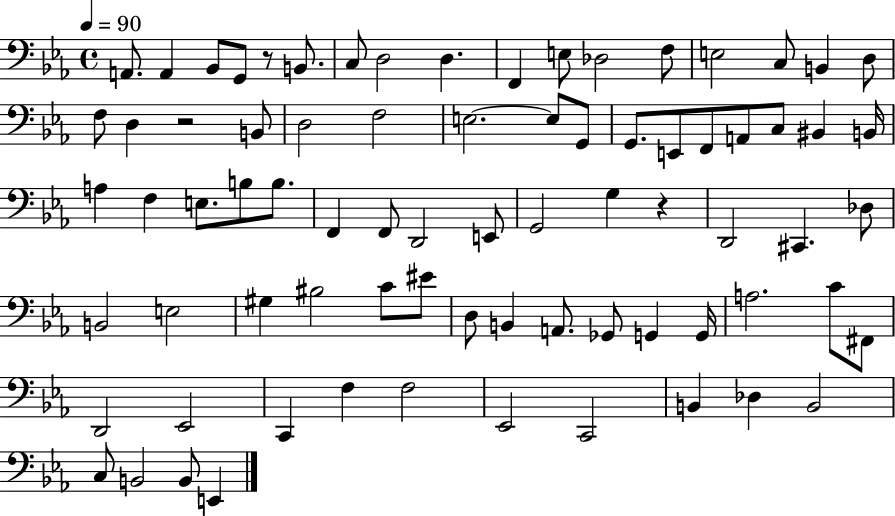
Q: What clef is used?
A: bass